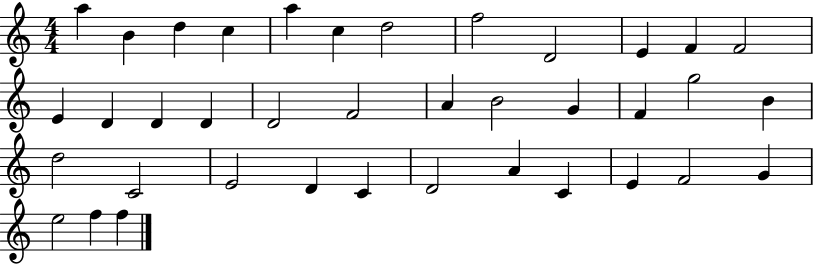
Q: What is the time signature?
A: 4/4